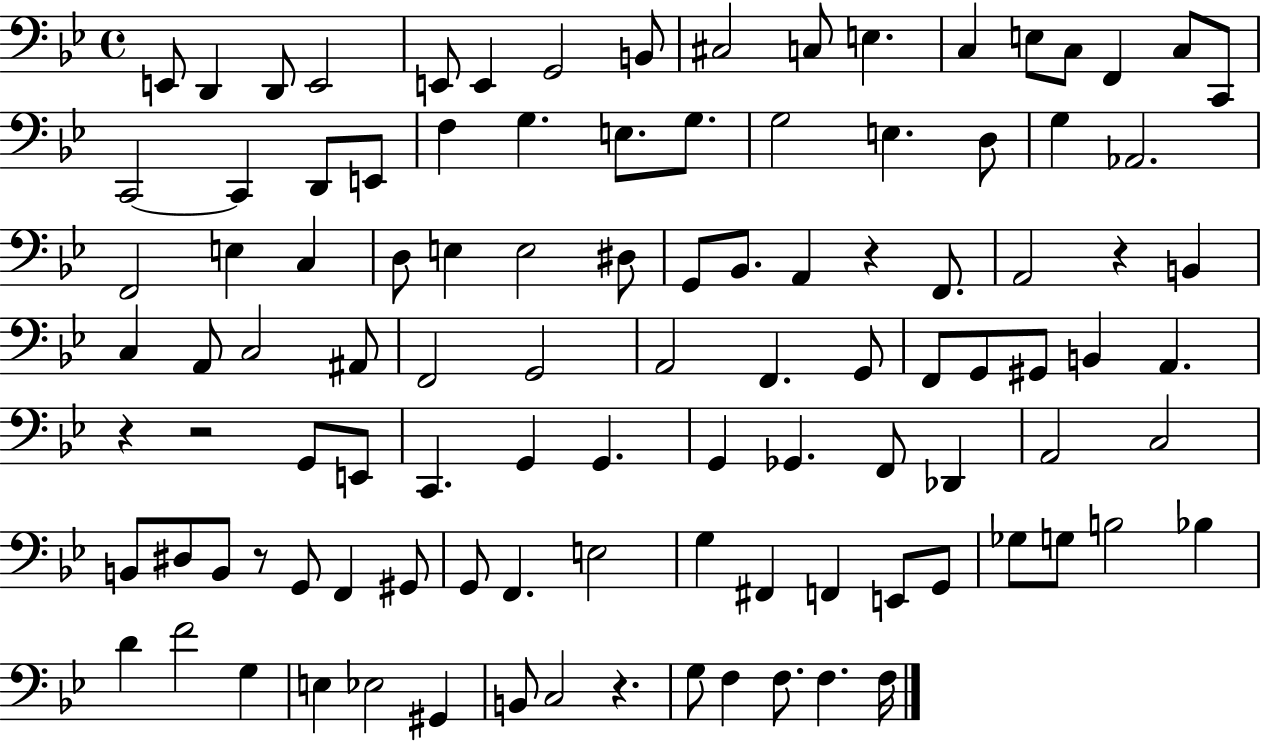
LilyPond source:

{
  \clef bass
  \time 4/4
  \defaultTimeSignature
  \key bes \major
  e,8 d,4 d,8 e,2 | e,8 e,4 g,2 b,8 | cis2 c8 e4. | c4 e8 c8 f,4 c8 c,8 | \break c,2~ c,4 d,8 e,8 | f4 g4. e8. g8. | g2 e4. d8 | g4 aes,2. | \break f,2 e4 c4 | d8 e4 e2 dis8 | g,8 bes,8. a,4 r4 f,8. | a,2 r4 b,4 | \break c4 a,8 c2 ais,8 | f,2 g,2 | a,2 f,4. g,8 | f,8 g,8 gis,8 b,4 a,4. | \break r4 r2 g,8 e,8 | c,4. g,4 g,4. | g,4 ges,4. f,8 des,4 | a,2 c2 | \break b,8 dis8 b,8 r8 g,8 f,4 gis,8 | g,8 f,4. e2 | g4 fis,4 f,4 e,8 g,8 | ges8 g8 b2 bes4 | \break d'4 f'2 g4 | e4 ees2 gis,4 | b,8 c2 r4. | g8 f4 f8. f4. f16 | \break \bar "|."
}